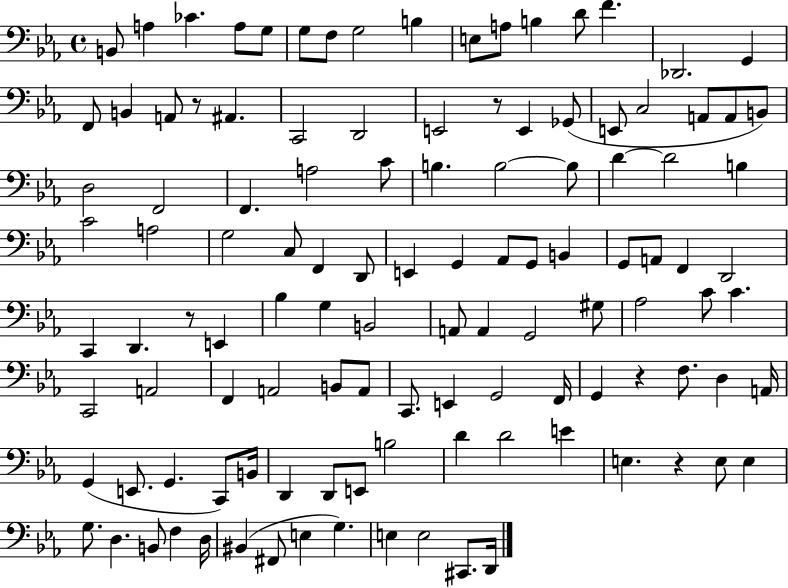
B2/e A3/q Cb4/q. A3/e G3/e G3/e F3/e G3/h B3/q E3/e A3/e B3/q D4/e F4/q. Db2/h. G2/q F2/e B2/q A2/e R/e A#2/q. C2/h D2/h E2/h R/e E2/q Gb2/e E2/e C3/h A2/e A2/e B2/e D3/h F2/h F2/q. A3/h C4/e B3/q. B3/h B3/e D4/q D4/h B3/q C4/h A3/h G3/h C3/e F2/q D2/e E2/q G2/q Ab2/e G2/e B2/q G2/e A2/e F2/q D2/h C2/q D2/q. R/e E2/q Bb3/q G3/q B2/h A2/e A2/q G2/h G#3/e Ab3/h C4/e C4/q. C2/h A2/h F2/q A2/h B2/e A2/e C2/e. E2/q G2/h F2/s G2/q R/q F3/e. D3/q A2/s G2/q E2/e. G2/q. C2/e B2/s D2/q D2/e E2/e B3/h D4/q D4/h E4/q E3/q. R/q E3/e E3/q G3/e. D3/q. B2/e F3/q D3/s B#2/q F#2/e E3/q G3/q. E3/q E3/h C#2/e. D2/s